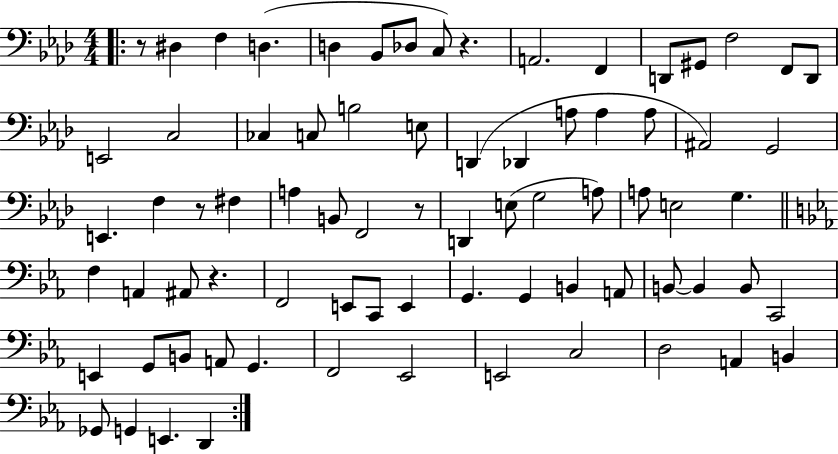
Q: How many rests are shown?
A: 5